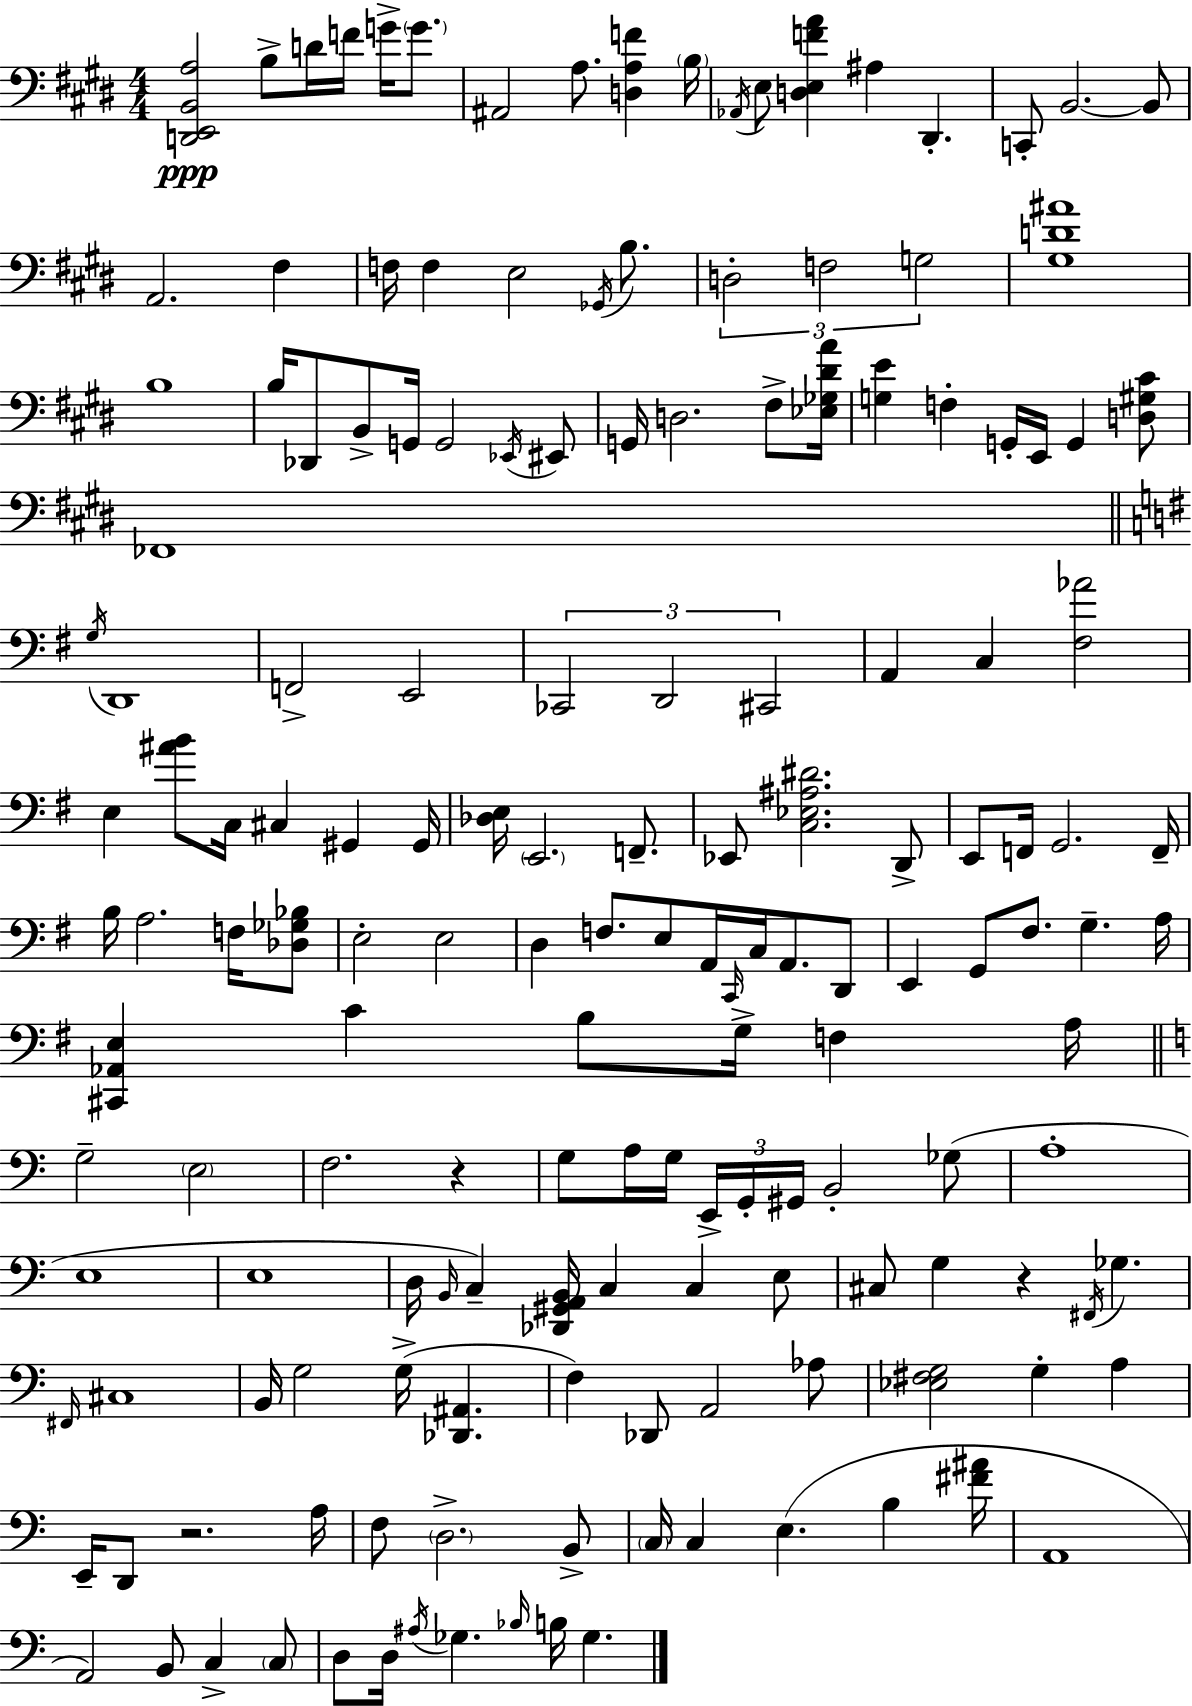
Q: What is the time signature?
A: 4/4